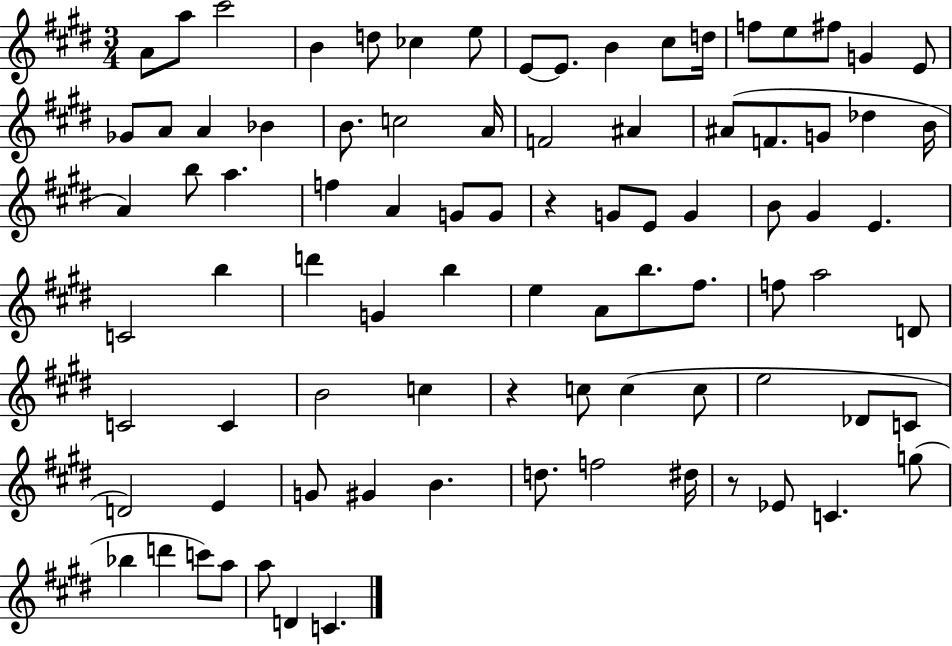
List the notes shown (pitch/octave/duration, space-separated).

A4/e A5/e C#6/h B4/q D5/e Cb5/q E5/e E4/e E4/e. B4/q C#5/e D5/s F5/e E5/e F#5/e G4/q E4/e Gb4/e A4/e A4/q Bb4/q B4/e. C5/h A4/s F4/h A#4/q A#4/e F4/e. G4/e Db5/q B4/s A4/q B5/e A5/q. F5/q A4/q G4/e G4/e R/q G4/e E4/e G4/q B4/e G#4/q E4/q. C4/h B5/q D6/q G4/q B5/q E5/q A4/e B5/e. F#5/e. F5/e A5/h D4/e C4/h C4/q B4/h C5/q R/q C5/e C5/q C5/e E5/h Db4/e C4/e D4/h E4/q G4/e G#4/q B4/q. D5/e. F5/h D#5/s R/e Eb4/e C4/q. G5/e Bb5/q D6/q C6/e A5/e A5/e D4/q C4/q.